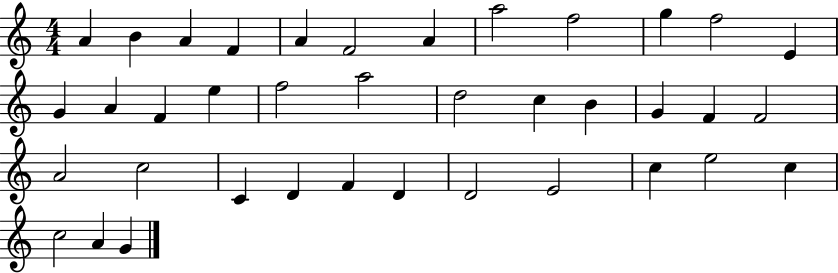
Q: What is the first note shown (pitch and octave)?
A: A4